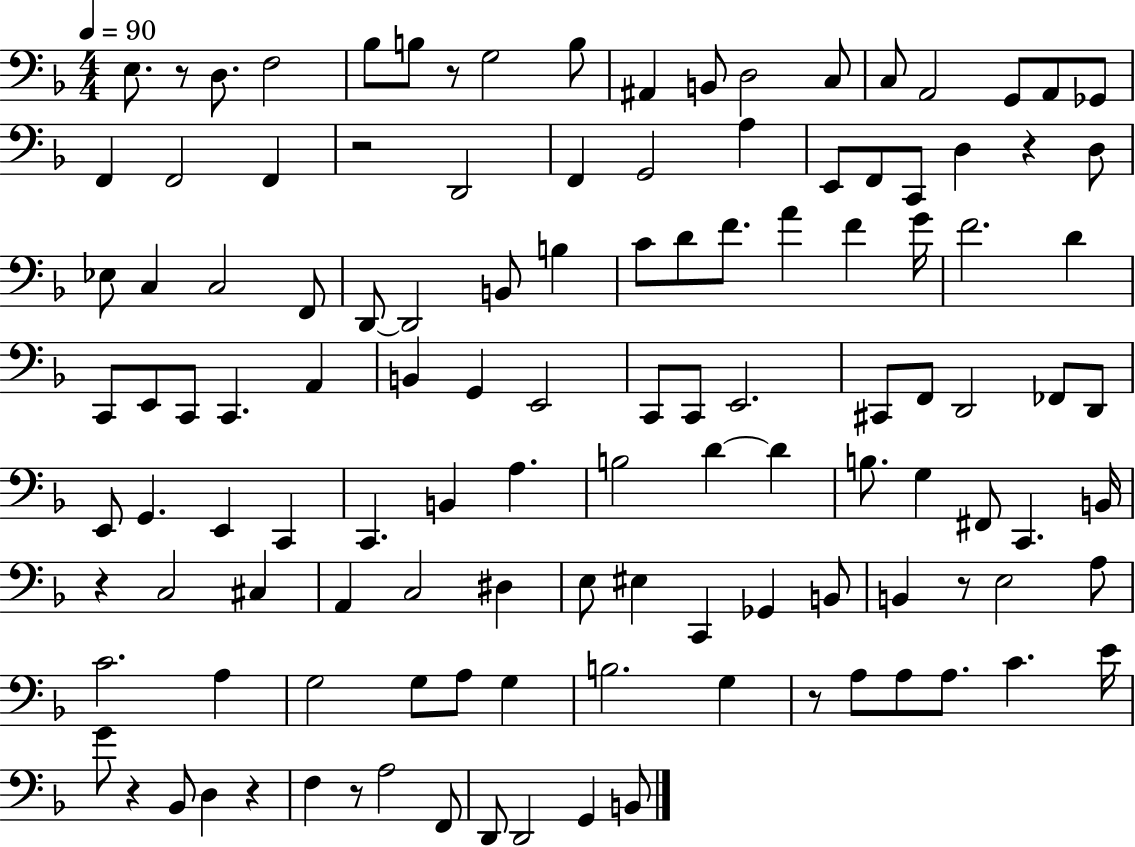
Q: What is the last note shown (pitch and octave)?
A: B2